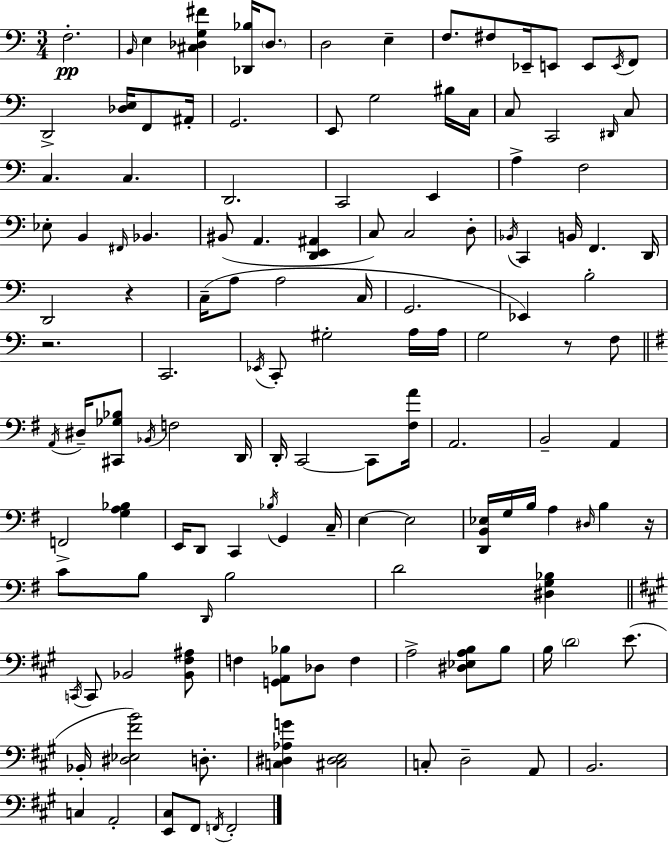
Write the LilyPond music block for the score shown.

{
  \clef bass
  \numericTimeSignature
  \time 3/4
  \key c \major
  f2.-.\pp | \grace { b,16 } e4 <cis des g fis'>4 <des, bes>16 \parenthesize des8. | d2 e4-- | f8. fis8 ees,16-- e,8 e,8 \acciaccatura { e,16 } f,8 | \break d,2-> <des e>16 f,8 ais,16-. | g,2. | e,8 g2 bis16 c16 | c8 c,2 \grace { dis,16 } c8 | \break c4. c4. | d,2. | c,2 e,4 | a4-> f2 | \break ees8-. b,4 \grace { fis,16 } bes,4. | bis,8( a,4. <d, e, ais,>4 | c8) c2 d8-. | \acciaccatura { bes,16 } c,4 b,16 f,4. d,16 | \break d,2 r4 | c16--( a8 a2 c16 | g,2. | ees,4) b2-. | \break r2. | c,2. | \acciaccatura { ees,16 } c,8-. gis2-. a16 a16 | g2 r8 f8 | \break \bar "||" \break \key g \major \acciaccatura { a,16 } dis16-- <cis, ges bes>8 \acciaccatura { bes,16 } f2 d,16 | d,16-. c,2~ c,8 <fis a'>16 | a,2. | b,2-- a,4 | \break f,2-> <g a bes>4 | e,16 d,8 c,4 \acciaccatura { bes16 } g,4 c16-- | e4~ e2 | <d, b, ees>16 g16 b16 a4 \grace { dis16 } b4 r16 | \break c'8 b8 \grace { d,16 } b2 | d'2 <dis g bes>4 | \bar "||" \break \key a \major \acciaccatura { c,16 } c,8 bes,2 <bes, fis ais>8 | f4 <g, a, bes>8 des8 f4 | a2-> <dis ees a b>8 b8 | b16 \parenthesize d'2 e'8.( | \break bes,16-. <dis ees fis' b'>2) d8.-. | <c dis aes g'>4 <cis dis e>2 | c8-. d2-- a,8 | b,2. | \break c4 a,2-. | <e, cis>8 fis,8 \acciaccatura { f,16 } f,2-. | \bar "|."
}